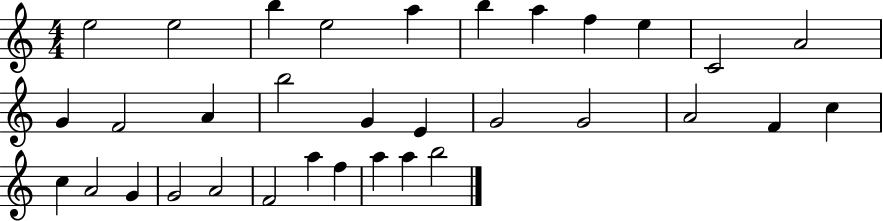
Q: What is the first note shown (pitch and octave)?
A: E5